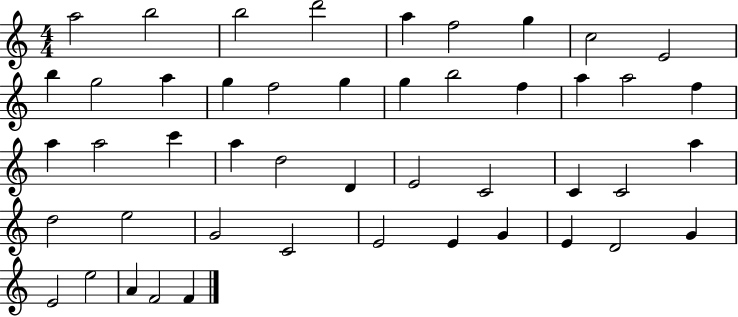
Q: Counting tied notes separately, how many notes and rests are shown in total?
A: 47